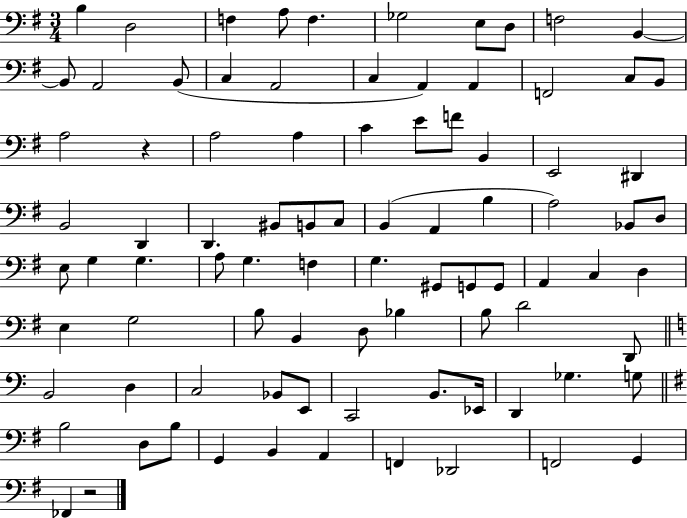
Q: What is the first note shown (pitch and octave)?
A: B3